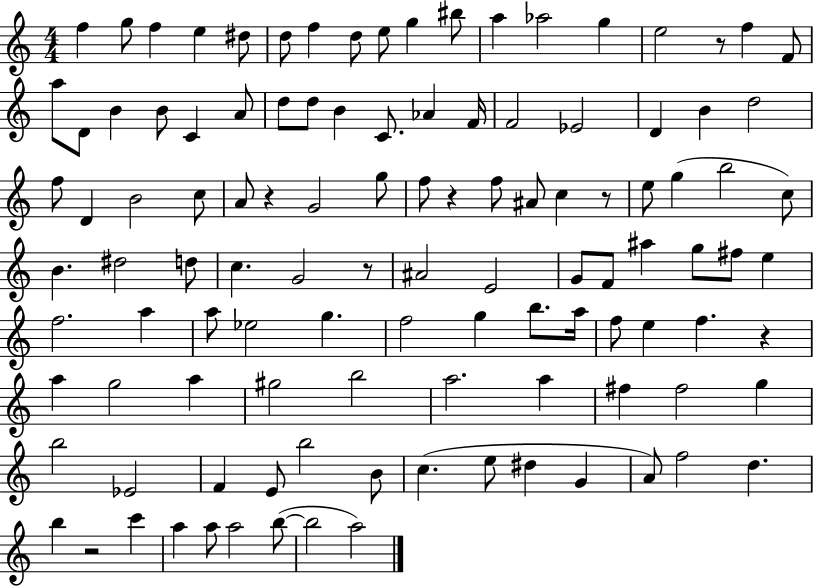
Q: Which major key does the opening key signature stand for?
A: C major